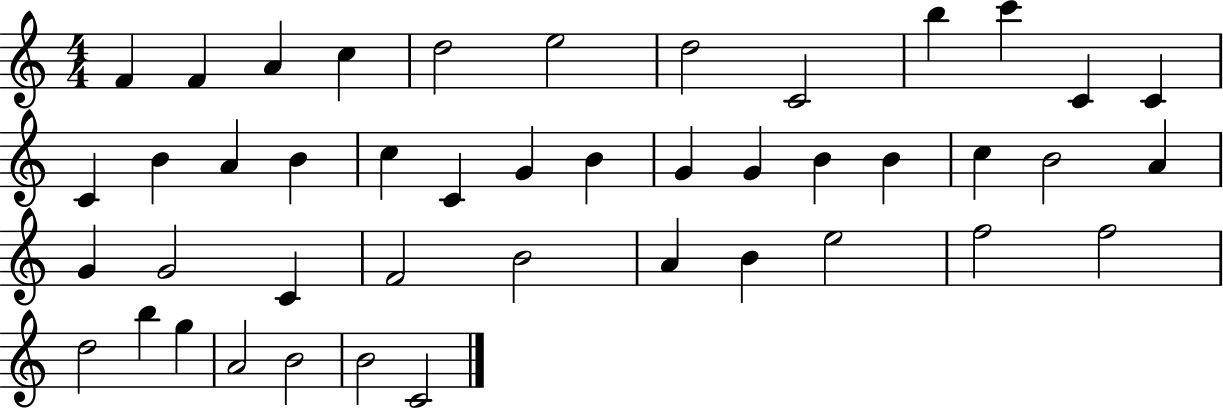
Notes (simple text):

F4/q F4/q A4/q C5/q D5/h E5/h D5/h C4/h B5/q C6/q C4/q C4/q C4/q B4/q A4/q B4/q C5/q C4/q G4/q B4/q G4/q G4/q B4/q B4/q C5/q B4/h A4/q G4/q G4/h C4/q F4/h B4/h A4/q B4/q E5/h F5/h F5/h D5/h B5/q G5/q A4/h B4/h B4/h C4/h